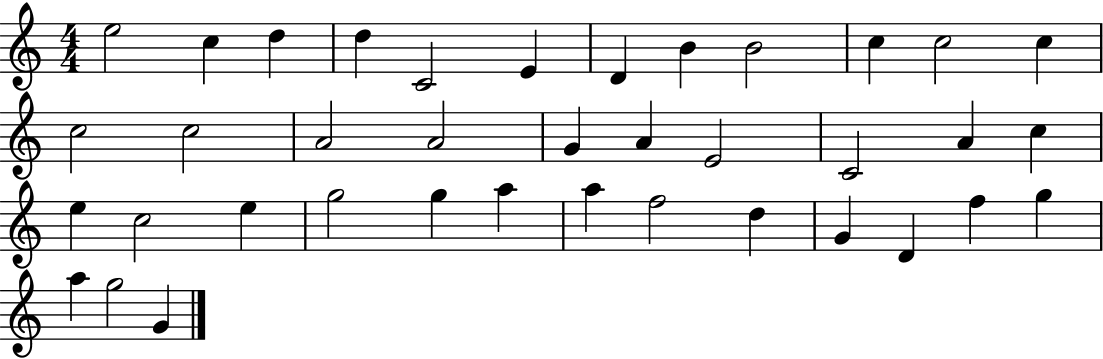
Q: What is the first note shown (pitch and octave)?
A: E5